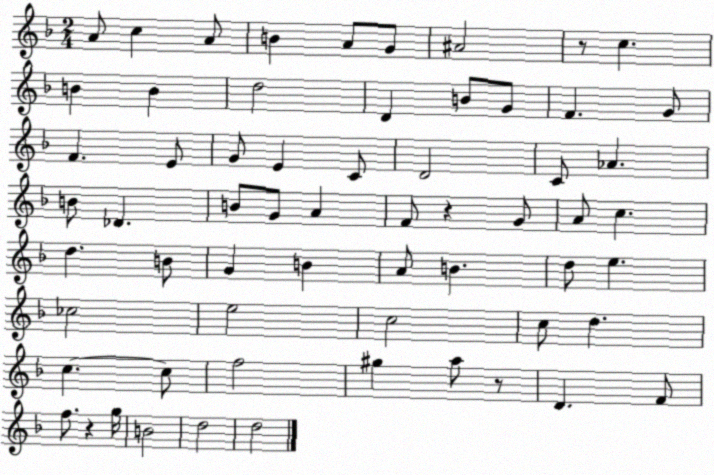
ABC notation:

X:1
T:
M:2/4
L:1/8
K:F
A c2 A | =B2 A G | ^A4 | z c3 |
=B2 =B2 | d4 | D2 =B G | F3 G |
F3 E | G E2 C | D4 | C _A3 |
=B _D3 | =B G A2 | F z2 G | A c3 |
d3 =B | G2 =B2 | A =B3 | d e3 |
_c4 | e4 | c4 | c d3 |
c3- c | f4 | ^g2 a z | D3 F |
f3/2 z2 g/2 | =B4 | d4 | d4 |]